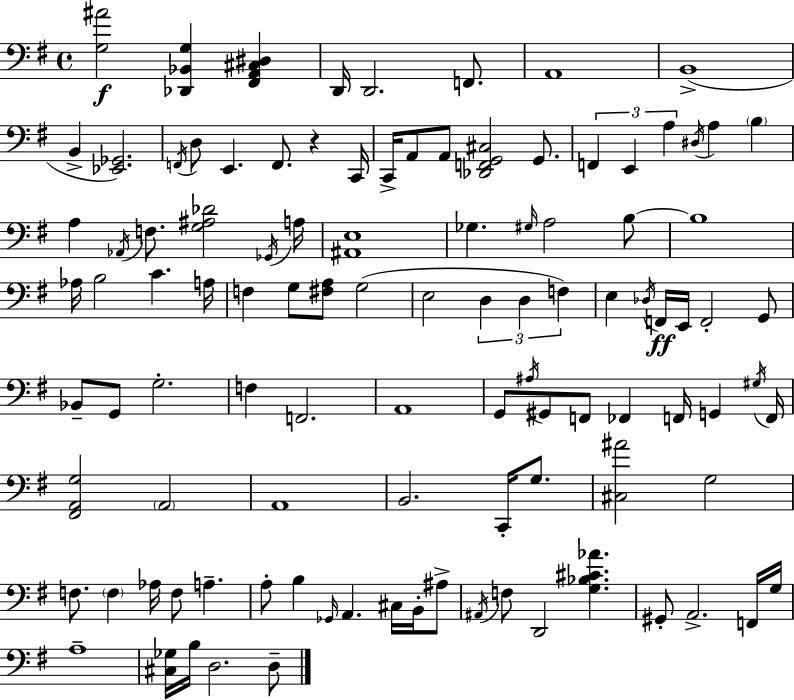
{
  \clef bass
  \time 4/4
  \defaultTimeSignature
  \key g \major
  <g ais'>2\f <des, bes, g>4 <fis, a, cis dis>4 | d,16 d,2. f,8. | a,1 | b,1->( | \break b,4-> <ees, ges,>2.) | \acciaccatura { f,16 } d8 e,4. f,8. r4 c,16 | c,16-> a,8 a,8 <des, f, g, cis>2 g,8. | \tuplet 3/2 { f,4 e,4 a4 } \acciaccatura { dis16 } a4 \parenthesize b4 | \break a4 \acciaccatura { aes,16 } f8. <g ais des'>2 \acciaccatura { ges,16 } a16 | <ais, e>1 | ges4. \grace { gis16 } a2 b8~ | b1 | \break aes16 b2 c'4. a16 | f4 g8 <fis a>8 g2( | e2 \tuplet 3/2 { d4 d4 f4) } | e4 \acciaccatura { des16 }\ff f,16 e,16 f,2-. g,8 | \break bes,8-- g,8 g2.-. | f4 f,2. | a,1 | g,8 \acciaccatura { ais16 } gis,8 f,8 fes,4 f,16 g,4 \acciaccatura { gis16 } f,16 | \break <fis, a, g>2 \parenthesize a,2 | a,1 | b,2. c,16-. g8. | <cis ais'>2 g2 | \break f8. \parenthesize f4 aes16 f8 a4.-- | a8-. b4 \grace { ges,16 } a,4. cis16 b,16-. ais8-> | \acciaccatura { ais,16 } f8 d,2 <g bes cis' aes'>4. | gis,8-. a,2.-> f,16 g16 | \break a1-- | <cis ges>16 b16 d2. d8-- | \bar "|."
}